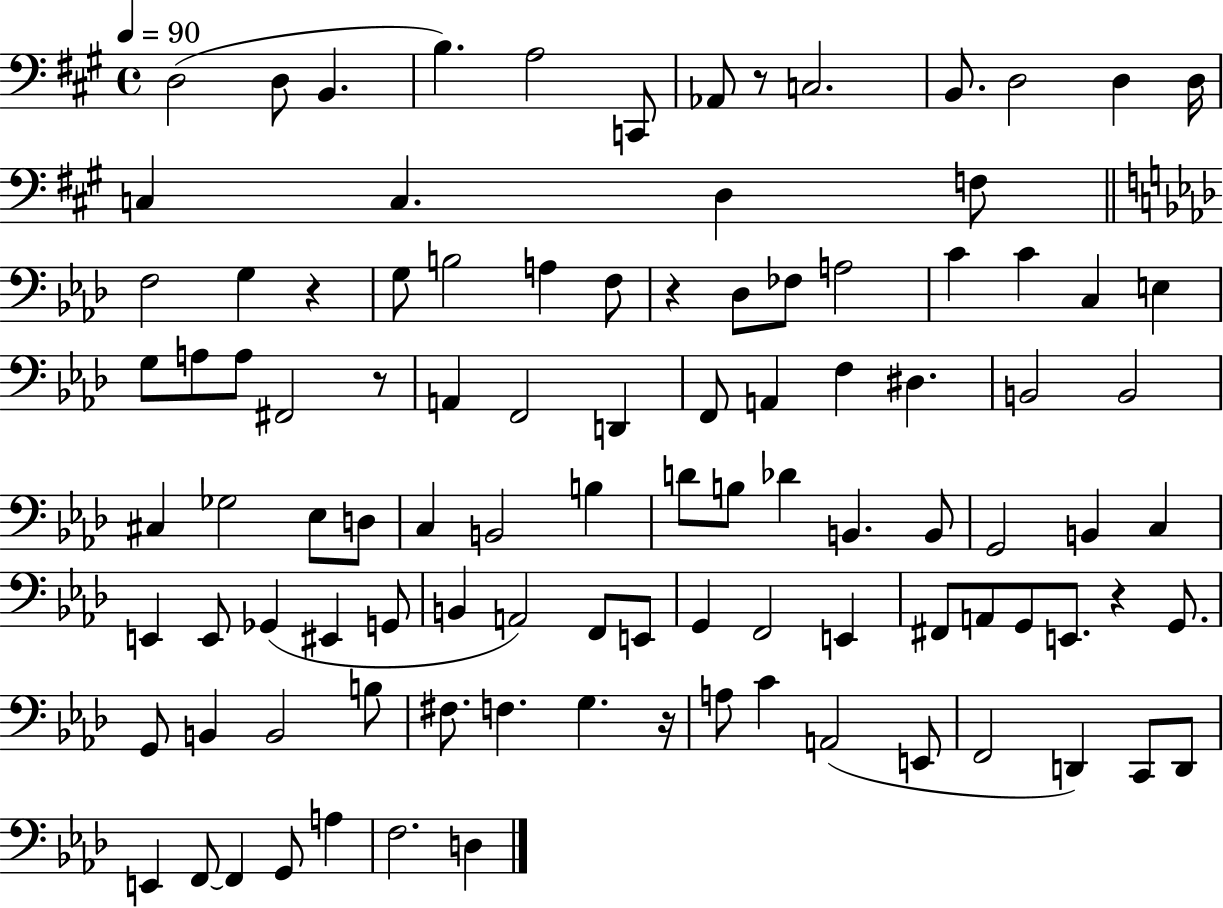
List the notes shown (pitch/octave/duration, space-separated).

D3/h D3/e B2/q. B3/q. A3/h C2/e Ab2/e R/e C3/h. B2/e. D3/h D3/q D3/s C3/q C3/q. D3/q F3/e F3/h G3/q R/q G3/e B3/h A3/q F3/e R/q Db3/e Fb3/e A3/h C4/q C4/q C3/q E3/q G3/e A3/e A3/e F#2/h R/e A2/q F2/h D2/q F2/e A2/q F3/q D#3/q. B2/h B2/h C#3/q Gb3/h Eb3/e D3/e C3/q B2/h B3/q D4/e B3/e Db4/q B2/q. B2/e G2/h B2/q C3/q E2/q E2/e Gb2/q E#2/q G2/e B2/q A2/h F2/e E2/e G2/q F2/h E2/q F#2/e A2/e G2/e E2/e. R/q G2/e. G2/e B2/q B2/h B3/e F#3/e. F3/q. G3/q. R/s A3/e C4/q A2/h E2/e F2/h D2/q C2/e D2/e E2/q F2/e F2/q G2/e A3/q F3/h. D3/q